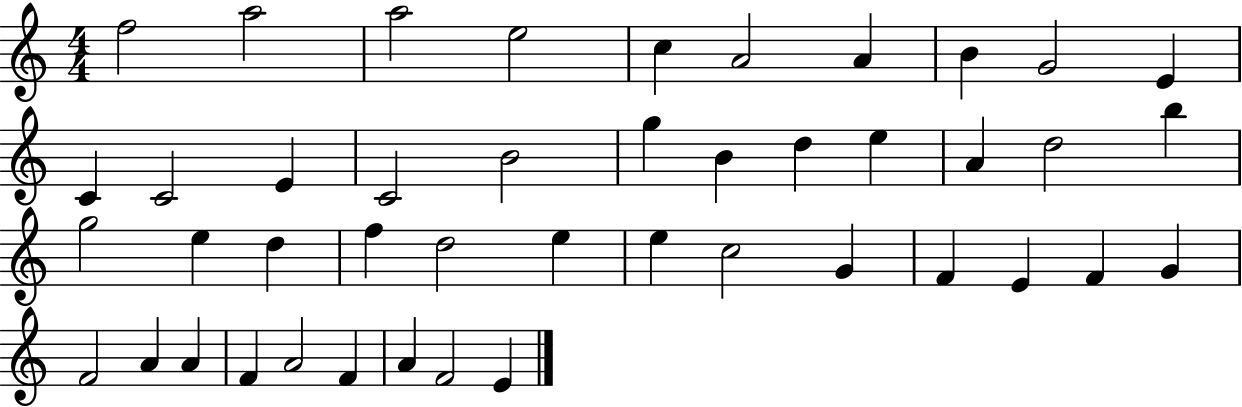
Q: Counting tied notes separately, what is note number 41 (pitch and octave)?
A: F4